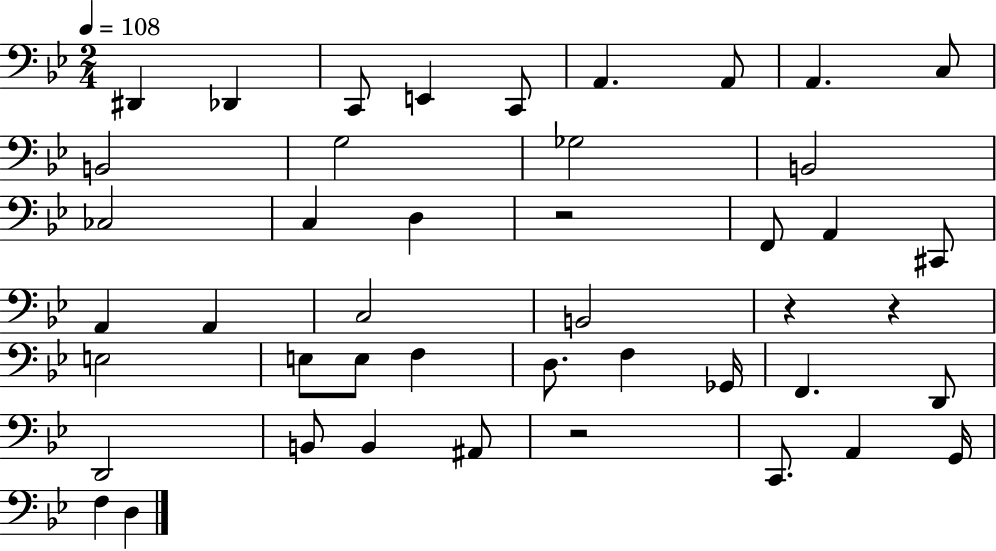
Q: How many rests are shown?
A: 4